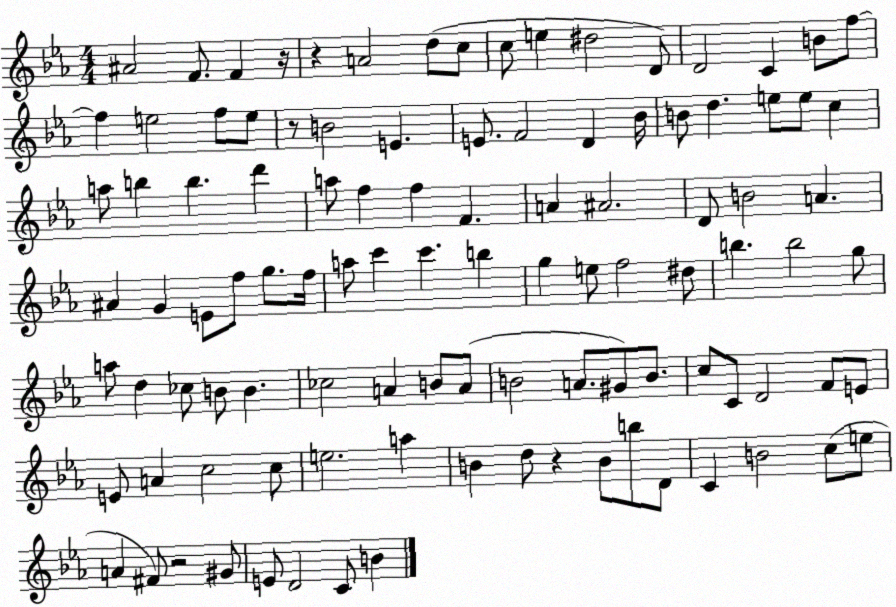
X:1
T:
M:4/4
L:1/8
K:Eb
^A4 F3/2 F2 z/2 | z2 =A4 (d c | c =e2 ^d4 =D) | D4 C2 =B f- |
f2 =e4 f =e | z =B4 =E3 | =E3/2 F4 D2 B/2 | =B d3 =e =e c2 |
=a =b2 =b3 d'2 | =a f2 f2 F3 | =A2 ^A6 | D =B4 =A3 |
^A2 G2 =E f g3/2 f/2 | =a c'2 c'3 =b2 | g2 =e f4 ^d | =b3 =b4 g |
=a d2 _c =B =B3 | _c4 =A2 =B (=A | =B4 =A3/2 ^G) =B3/2 | c C D4 F =E |
=E =A2 c4 c | =e6 =a2 | =B2 d z2 =B =b D | C2 =B4 (c =e |
=A2 ^F) z4 ^G | =E D4 C =B2 |]